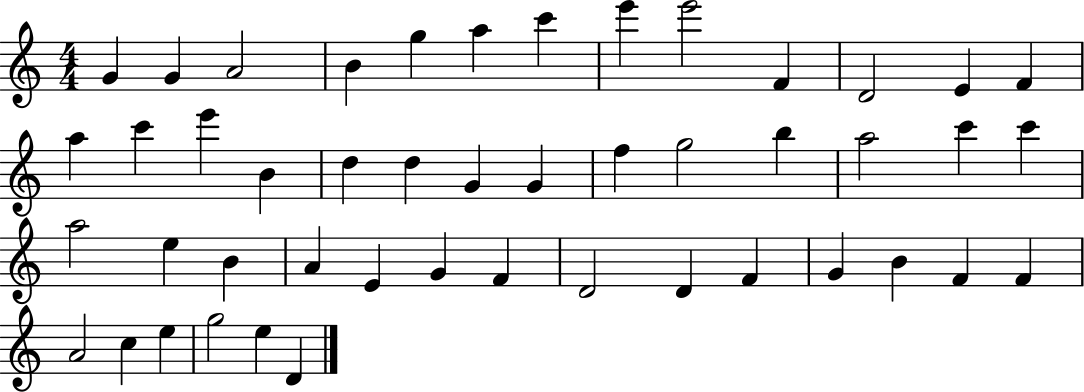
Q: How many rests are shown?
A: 0